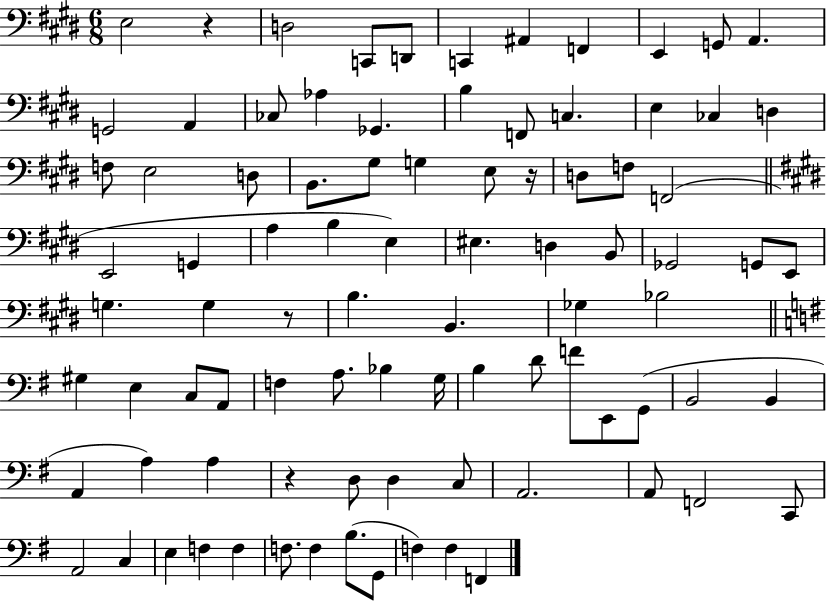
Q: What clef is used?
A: bass